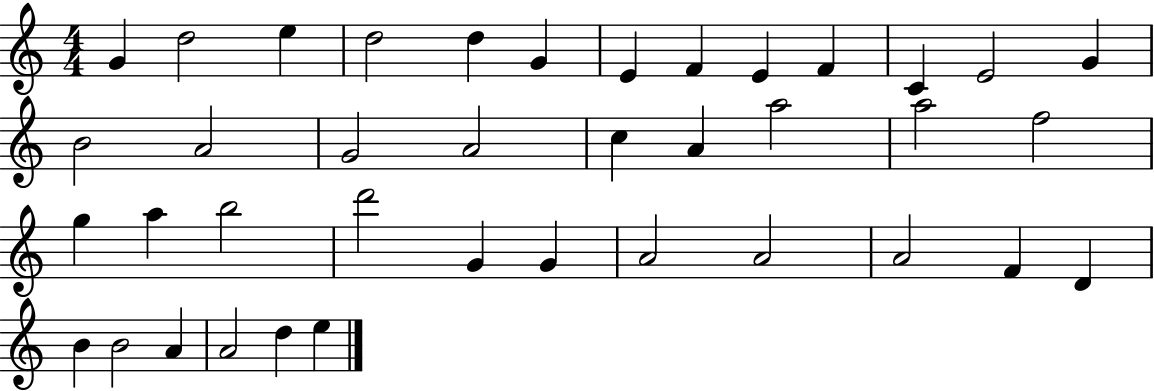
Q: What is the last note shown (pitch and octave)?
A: E5